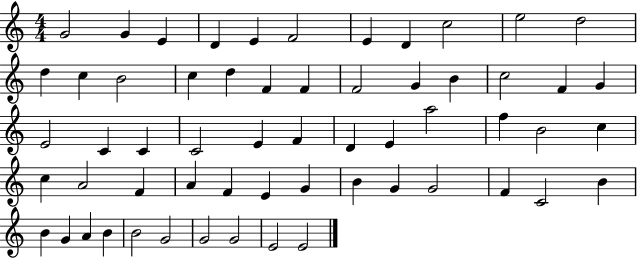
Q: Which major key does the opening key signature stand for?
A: C major